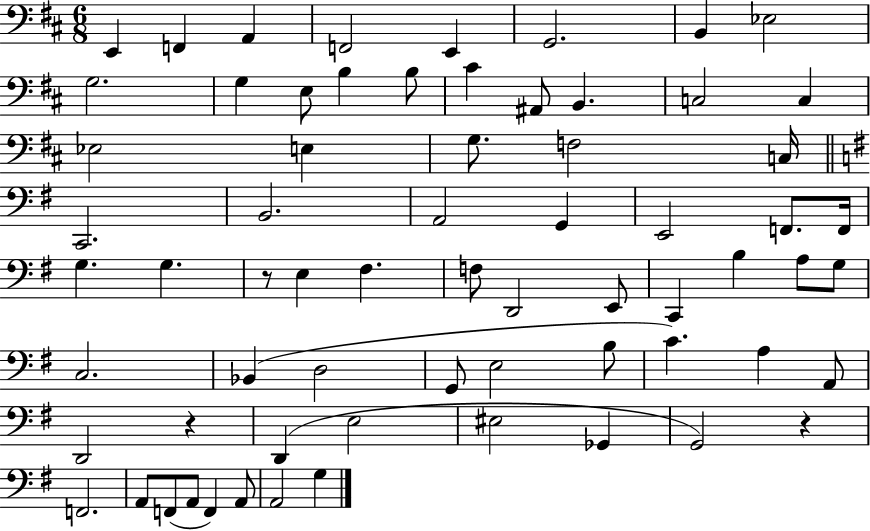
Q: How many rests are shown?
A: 3